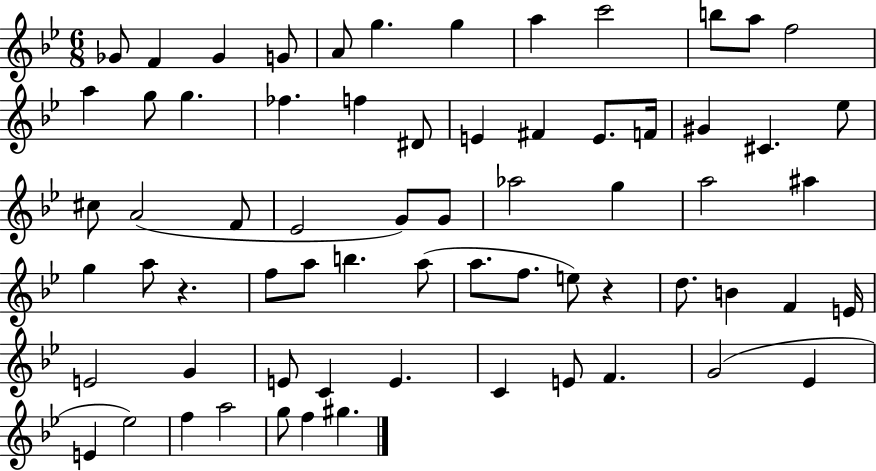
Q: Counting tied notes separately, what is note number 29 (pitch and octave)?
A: Eb4